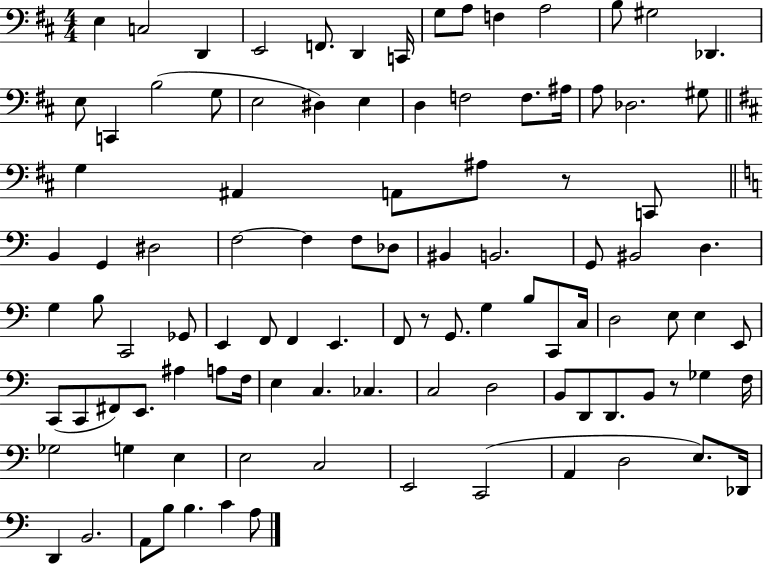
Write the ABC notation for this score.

X:1
T:
M:4/4
L:1/8
K:D clef=bass
E,2 =C,4 D,,2 | E,,4 =F,,3/2 D,,2 =C,,/2 | G, A, =F,2 A,4 | B, ^G,4 _D,,3 |
E, =C,,2 (B,4 G, | E,4 ^D,2) E,2 | D,2 =F,4 =F,3/2 ^A,/2 | A, _D,6 ^G, ||
K:D clef=bass
G,2 ^A,,2 =A,, ^A, z =C,, ||
K:C clef=bass
B,,2 G,,2 ^D,4 | F,4- F,2 F, _D, | ^B,,2 =B,,6 | G,, ^B,,4 D,3 |
G,2 B, C,,4 _G,, | E,,2 F,, F,,2 E,,3 | F,, z G,,3/2 G,2 B, C,, C,/2 | D,4 E, E,2 E,, |
(C,, C,, ^F,,) E,,3/2 ^A,2 =A, =F,/2 | E,2 C,3 _C,3 | C,4 D,4 | B,, D,, D,,3/2 B,, z _G,2 F,/2 |
_G,4 =G,2 E,2 | E,4 C,4 | E,,4 (C,,4 | A,,2 D,4 E,3/2) _D,,/2 |
D,,2 B,,6 | A,, B, B,3 C2 A, |]